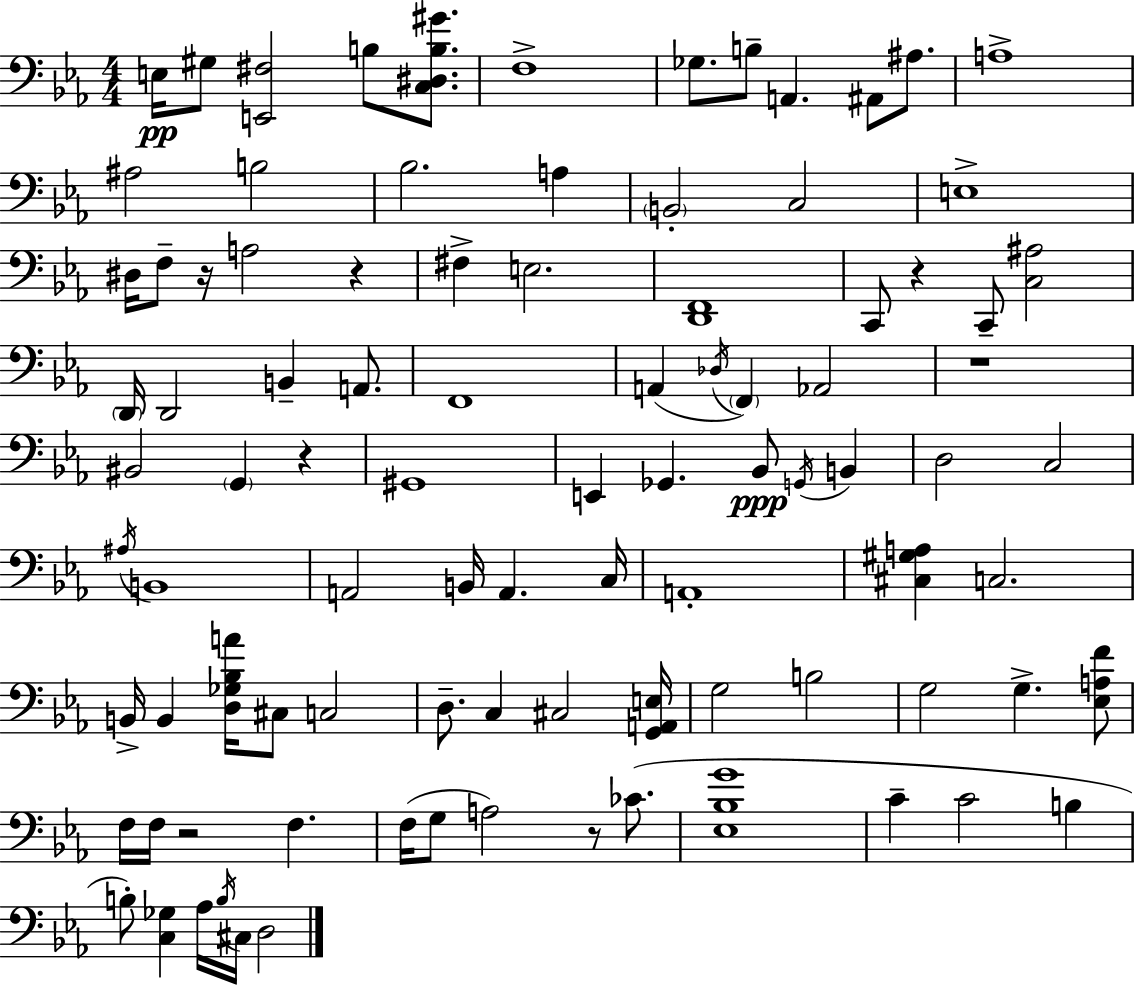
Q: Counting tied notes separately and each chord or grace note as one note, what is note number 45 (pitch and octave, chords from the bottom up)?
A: B2